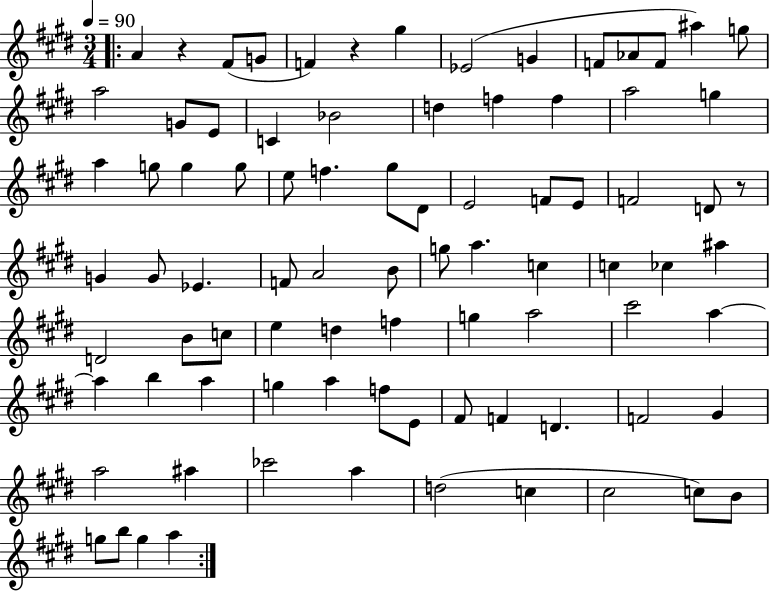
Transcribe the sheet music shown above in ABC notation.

X:1
T:
M:3/4
L:1/8
Q:1/4=90
K:E
|: A2 z2 (F =G | =F2) z2 g2 | (_E4 =G2 | =F _A =F ^a2) =g |
a4 =G E | =C2 _B4 | =d2 =f2 =f2 | a4 =g2 |
a2 =g =g2 =g | e =f3 g D | E4 =F E | =F4 =D z |
=G2 =G _E3 | =F A4 B | =g a3 =c2 | =c2 _c2 ^a2 |
=D4 B =c | e2 =d2 =f2 | =g2 a4 | c'4 a2- |
a2 b2 a2 | =g2 a2 =f E | F =F2 =D3 | =F4 G2 |
a4 ^a2 | _c'4 a2 | (=d4 =c2 | c4 =c) B |
=g b =g2 a2 :|